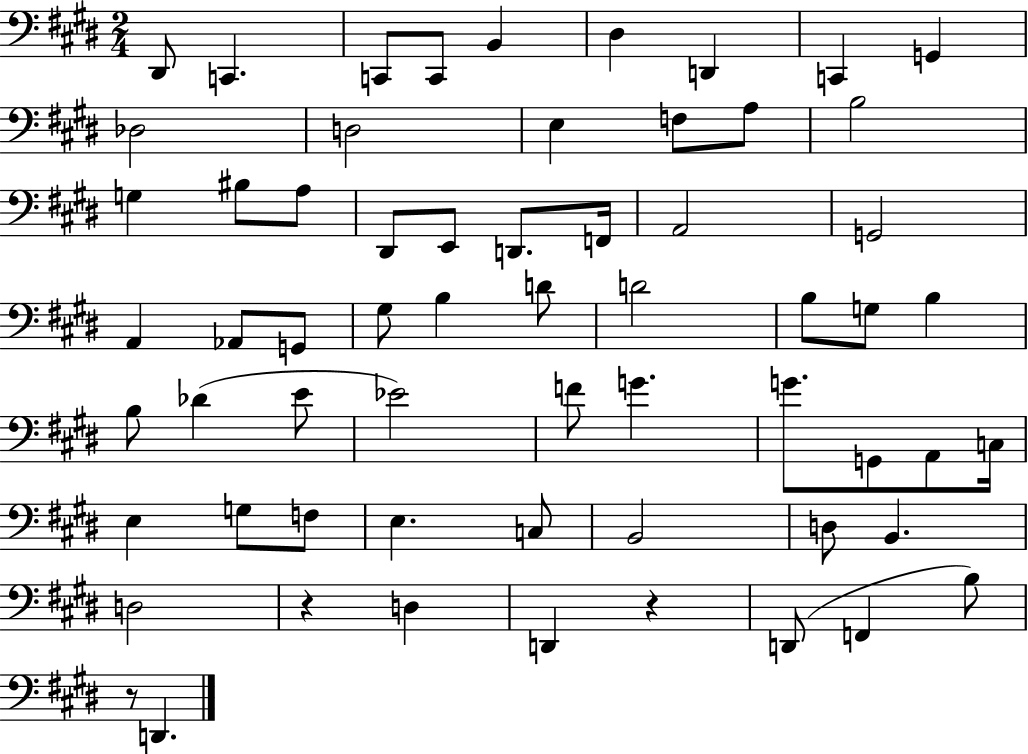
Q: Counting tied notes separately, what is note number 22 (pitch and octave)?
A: F2